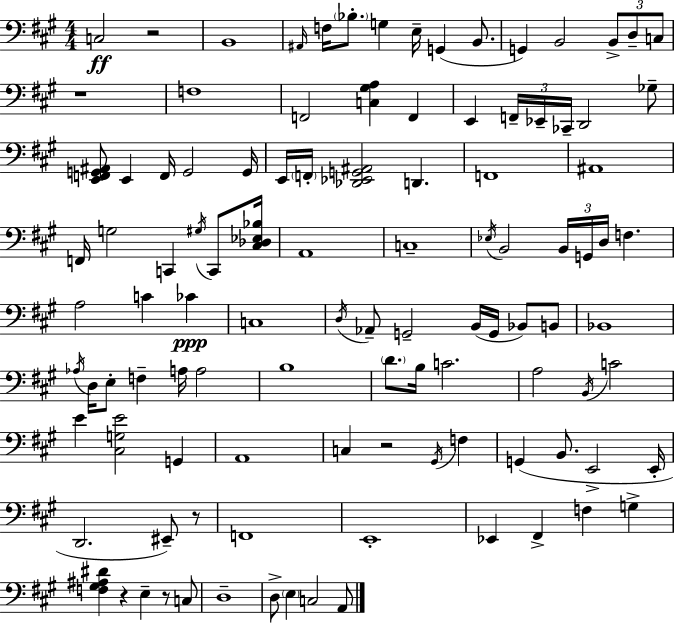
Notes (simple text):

C3/h R/h B2/w {A#2/s} F3/s Bb3/e. G3/q E3/s G2/q B2/e. G2/q B2/h 3(B2/e D3/e C3/e) R/w F3/w F2/h [C3,G#3,A3]/q F2/q E2/q 3(F2/s Eb2/s Cb2/s) D2/h Gb3/e [E2,F2,G2,A#2]/e E2/q F2/s G2/h G2/s E2/s F2/s [Db2,Eb2,G2,A#2]/h D2/q. F2/w A#2/w F2/s G3/h C2/q {G#3/s} C2/e [C#3,Db3,Eb3,Bb3]/s A2/w C3/w {Eb3/s} B2/h 3(B2/s G2/s D3/s) F3/q. A3/h C4/q Cb4/q C3/w {D3/s} Ab2/e G2/h B2/s G2/s Bb2/e B2/e Bb2/w {Ab3/s} D3/s E3/e F3/q A3/s A3/h B3/w D4/e. B3/s C4/h. A3/h {B2/s} C4/h E4/q [C#3,G3,E4]/h G2/q A2/w C3/q R/h {G#2/s} F3/q G2/q B2/e. E2/h E2/s D2/h. E#2/e R/e F2/w E2/w Eb2/q F#2/q F3/q G3/q [F3,G#3,A#3,D#4]/q R/q E3/q R/e C3/e D3/w D3/e E3/q C3/h A2/e